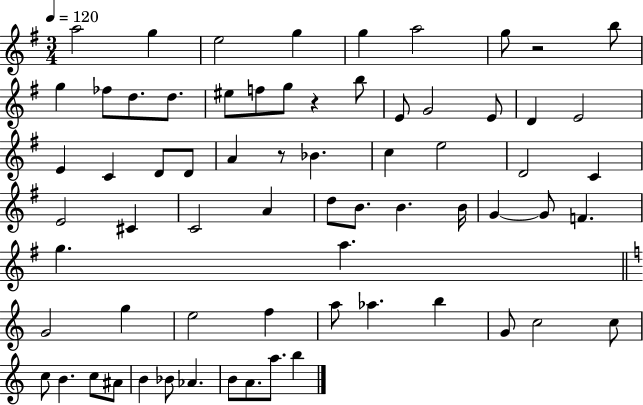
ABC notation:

X:1
T:
M:3/4
L:1/8
Q:1/4=120
K:G
a4 g2 | e4 g2 | g2 a4 | g z4 b |
g2 _f d3/2 d3/2 | ^e =f g z2 b | E G4 E | D2 E4 |
E2 C2 D D | A2 z _B3 | c2 e4 | D4 C2 |
E4 ^C2 | C4 A2 | d B3/2 B3 B/2 | G2- G =F3 |
g3 a3 ||
K:Am
G4 g2 | e4 f2 | a _a3 b2 | G c4 c |
c B3 c ^A | B2 _B _A3 | B A3/2 a3/2 b2 |]